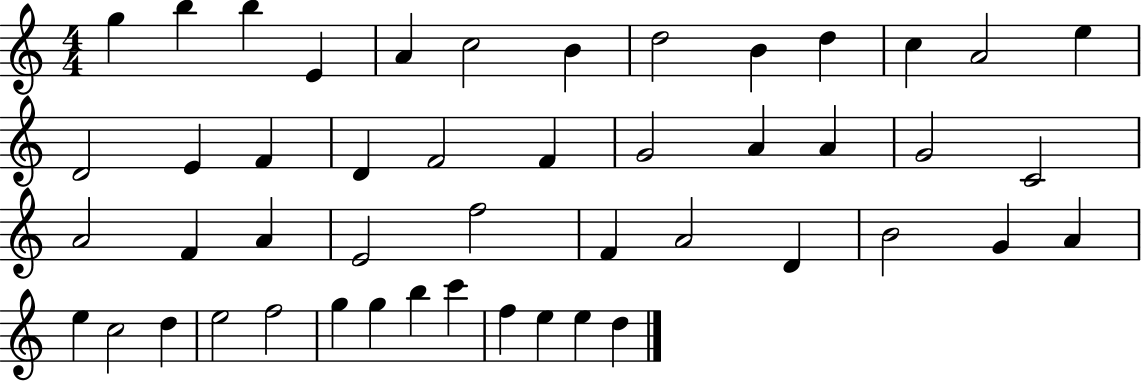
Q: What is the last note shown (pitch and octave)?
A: D5